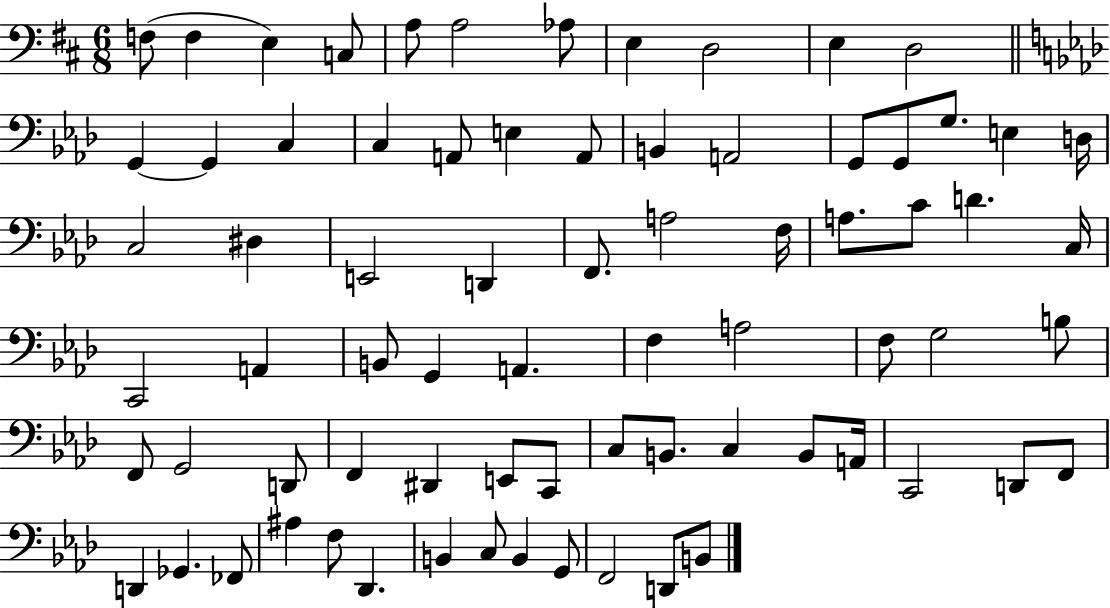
F3/e F3/q E3/q C3/e A3/e A3/h Ab3/e E3/q D3/h E3/q D3/h G2/q G2/q C3/q C3/q A2/e E3/q A2/e B2/q A2/h G2/e G2/e G3/e. E3/q D3/s C3/h D#3/q E2/h D2/q F2/e. A3/h F3/s A3/e. C4/e D4/q. C3/s C2/h A2/q B2/e G2/q A2/q. F3/q A3/h F3/e G3/h B3/e F2/e G2/h D2/e F2/q D#2/q E2/e C2/e C3/e B2/e. C3/q B2/e A2/s C2/h D2/e F2/e D2/q Gb2/q. Fb2/e A#3/q F3/e Db2/q. B2/q C3/e B2/q G2/e F2/h D2/e B2/e